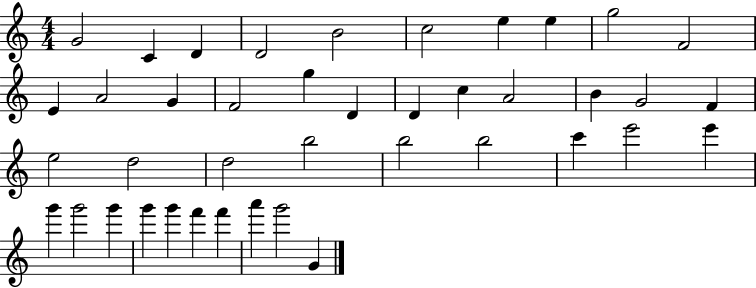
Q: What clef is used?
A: treble